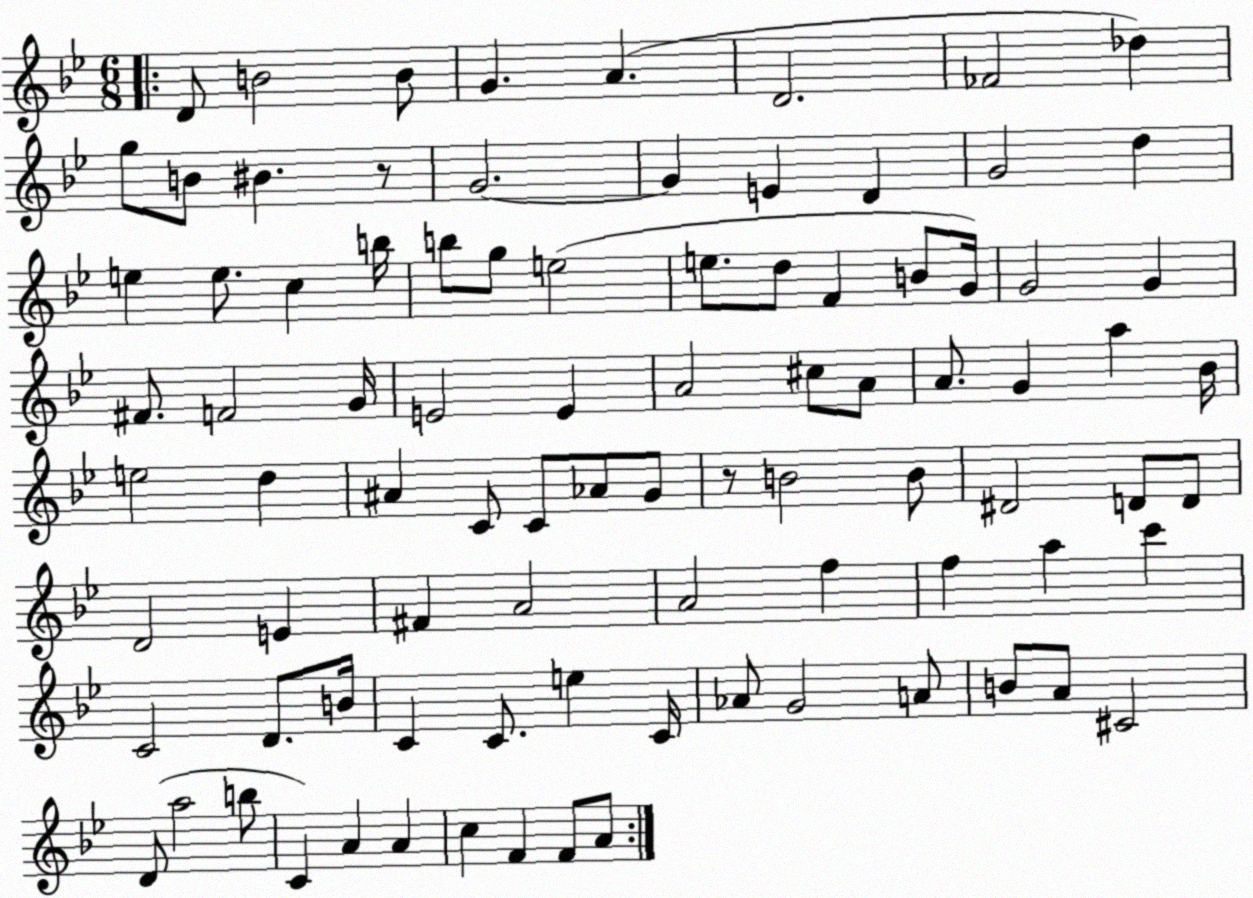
X:1
T:
M:6/8
L:1/8
K:Bb
|: D =B4 =B | G3 (A3 | D6 | _F4 _d2) |
g =B ^B3 z | G6- | G2 =E2 D2 | G4 d2 |
=e2 =e3/2 c2 =b/2 | =b g (=e4 | =e3/2 d F2 =B G/2) | G4 G2 |
^F3/2 =F4 G/2 | =E4 =E2 | A4 ^c A | A3/2 G2 a2 B/2 |
=e4 d2 | ^A2 C C _A G | z =B4 =B | ^D4 =D =D |
D4 =E2 | ^F2 A4 | A4 f2 | f2 a2 c'2 |
C4 D3/2 =B/2 | C2 C3/2 =e2 C/2 | _A G4 =A | =B A ^C4 |
(D a4 =b | C2) A2 A2 | c2 F2 F A :|